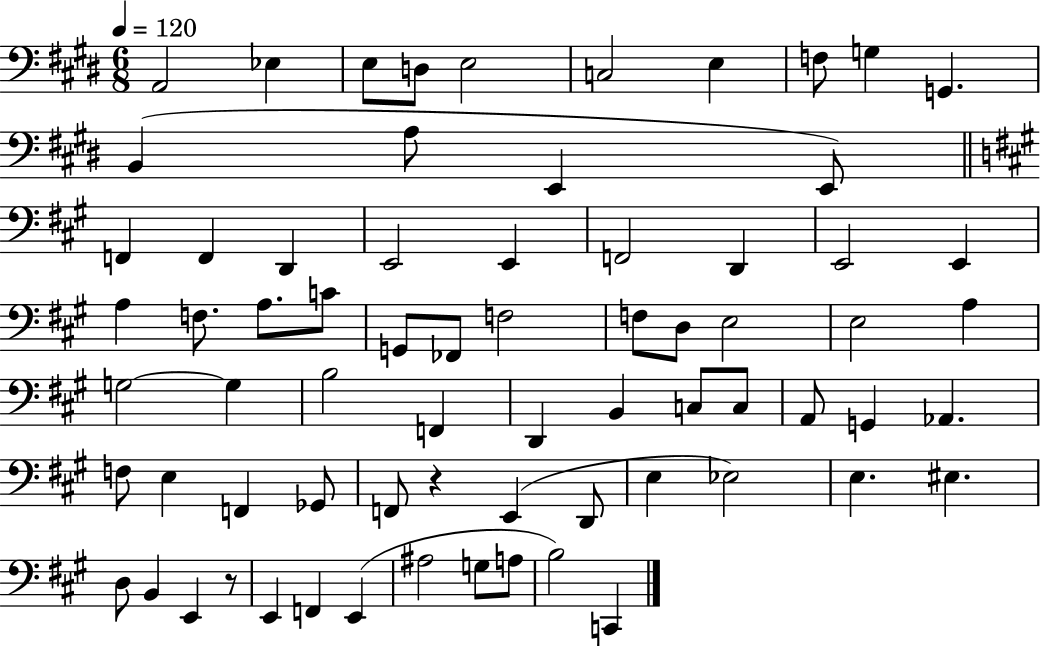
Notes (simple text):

A2/h Eb3/q E3/e D3/e E3/h C3/h E3/q F3/e G3/q G2/q. B2/q A3/e E2/q E2/e F2/q F2/q D2/q E2/h E2/q F2/h D2/q E2/h E2/q A3/q F3/e. A3/e. C4/e G2/e Fb2/e F3/h F3/e D3/e E3/h E3/h A3/q G3/h G3/q B3/h F2/q D2/q B2/q C3/e C3/e A2/e G2/q Ab2/q. F3/e E3/q F2/q Gb2/e F2/e R/q E2/q D2/e E3/q Eb3/h E3/q. E#3/q. D3/e B2/q E2/q R/e E2/q F2/q E2/q A#3/h G3/e A3/e B3/h C2/q